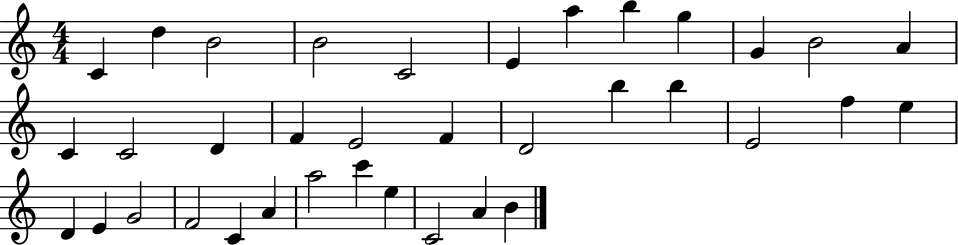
{
  \clef treble
  \numericTimeSignature
  \time 4/4
  \key c \major
  c'4 d''4 b'2 | b'2 c'2 | e'4 a''4 b''4 g''4 | g'4 b'2 a'4 | \break c'4 c'2 d'4 | f'4 e'2 f'4 | d'2 b''4 b''4 | e'2 f''4 e''4 | \break d'4 e'4 g'2 | f'2 c'4 a'4 | a''2 c'''4 e''4 | c'2 a'4 b'4 | \break \bar "|."
}